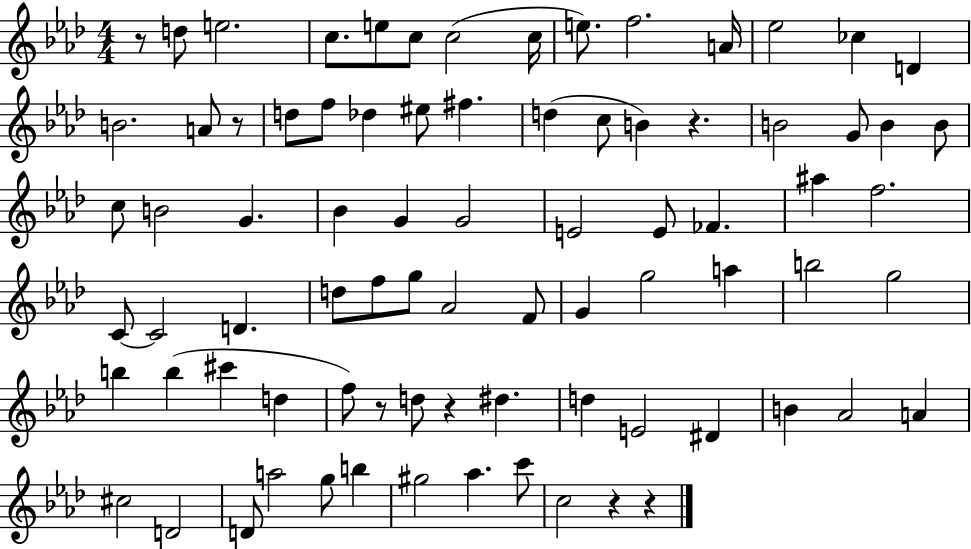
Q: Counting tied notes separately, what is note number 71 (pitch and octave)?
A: G#5